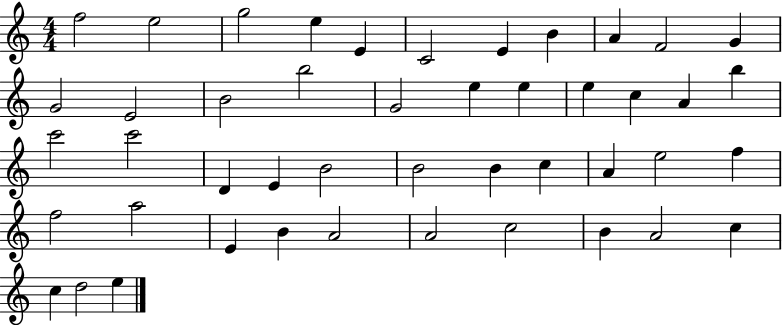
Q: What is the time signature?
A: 4/4